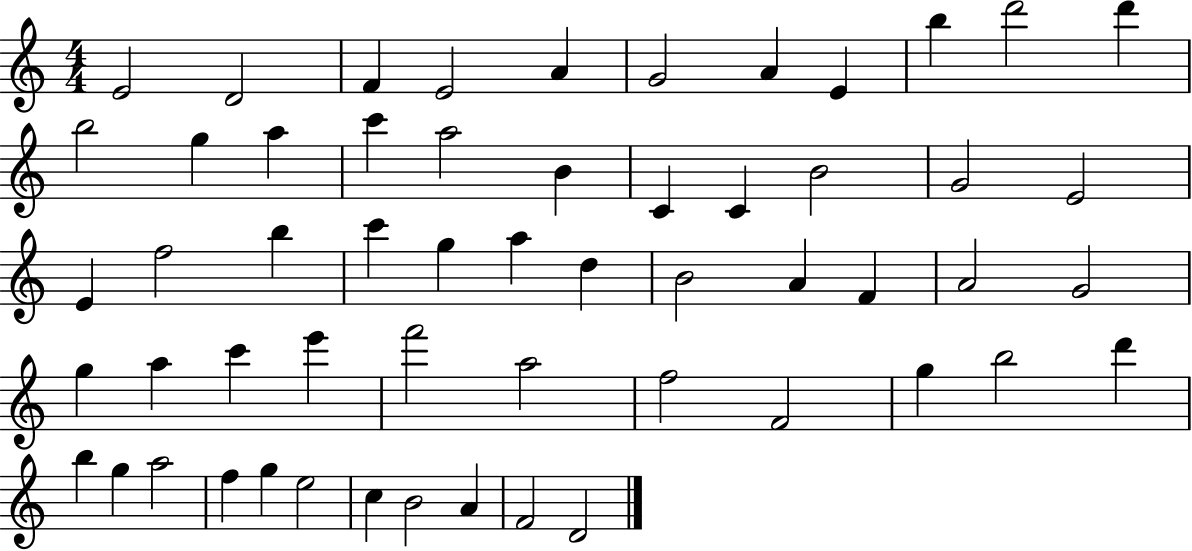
E4/h D4/h F4/q E4/h A4/q G4/h A4/q E4/q B5/q D6/h D6/q B5/h G5/q A5/q C6/q A5/h B4/q C4/q C4/q B4/h G4/h E4/h E4/q F5/h B5/q C6/q G5/q A5/q D5/q B4/h A4/q F4/q A4/h G4/h G5/q A5/q C6/q E6/q F6/h A5/h F5/h F4/h G5/q B5/h D6/q B5/q G5/q A5/h F5/q G5/q E5/h C5/q B4/h A4/q F4/h D4/h